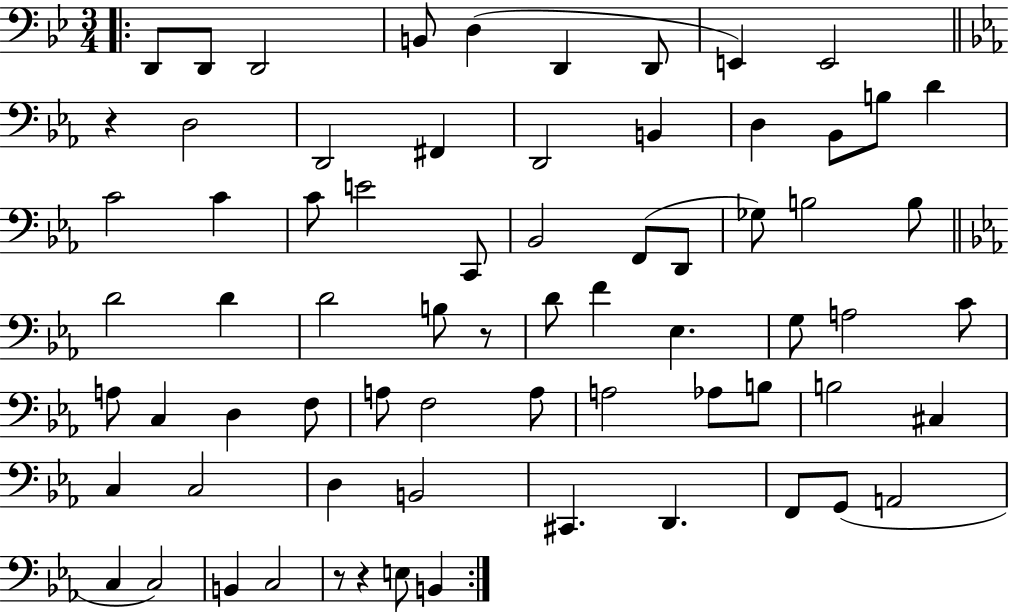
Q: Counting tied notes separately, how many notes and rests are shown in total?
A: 70